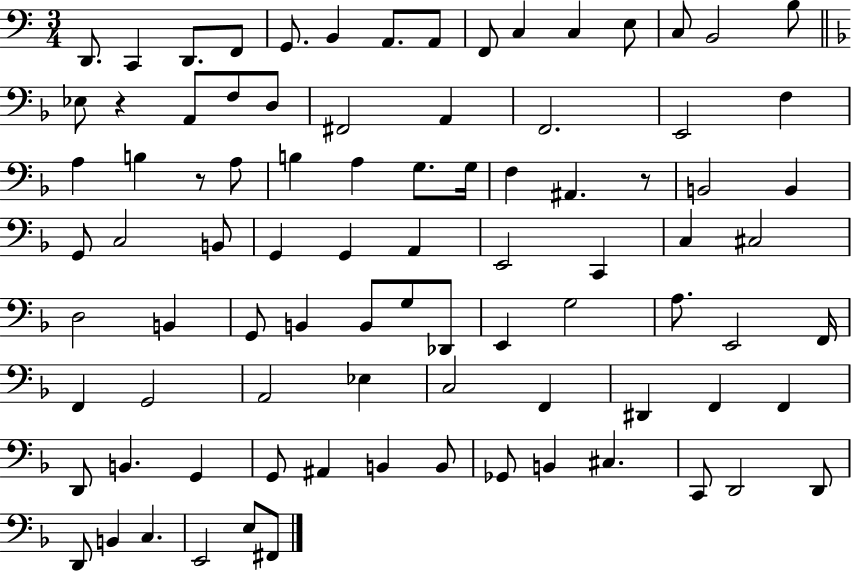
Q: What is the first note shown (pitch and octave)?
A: D2